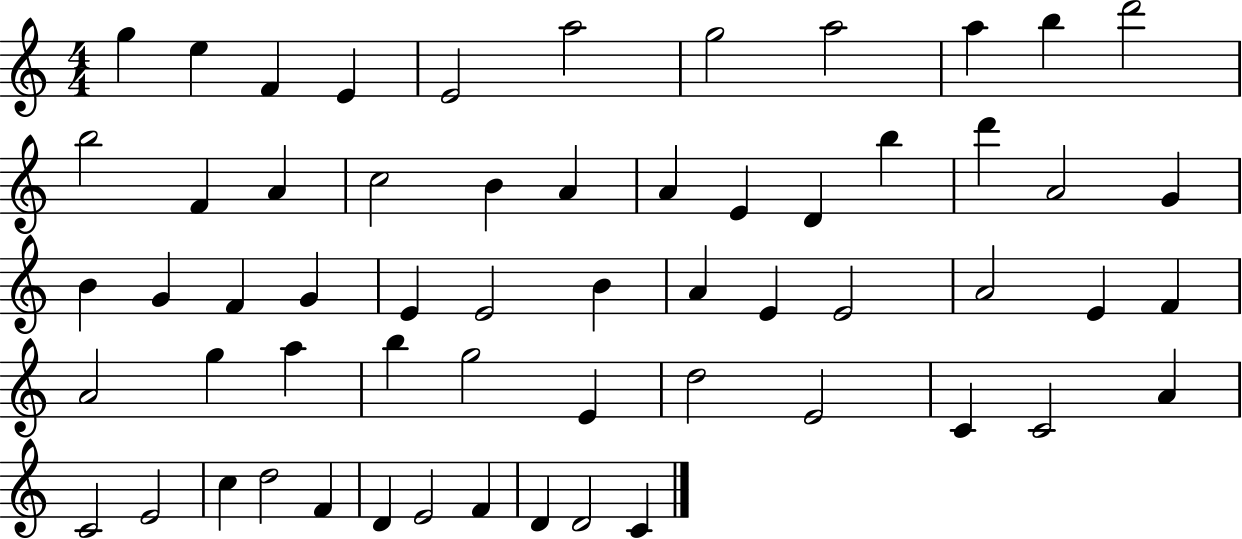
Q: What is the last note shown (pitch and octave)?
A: C4